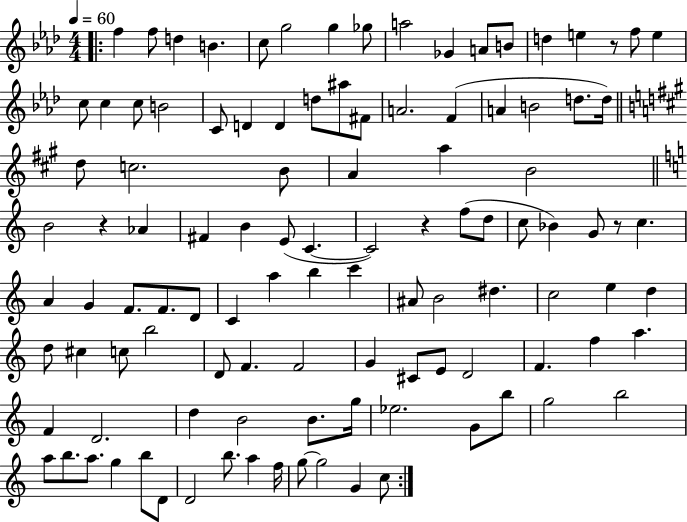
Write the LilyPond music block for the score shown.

{
  \clef treble
  \numericTimeSignature
  \time 4/4
  \key aes \major
  \tempo 4 = 60
  \repeat volta 2 { \bar ".|:" f''4 f''8 d''4 b'4. | c''8 g''2 g''4 ges''8 | a''2 ges'4 a'8 b'8 | d''4 e''4 r8 f''8 e''4 | \break c''8 c''4 c''8 b'2 | c'8 d'4 d'4 d''8 ais''8 fis'8 | a'2. f'4( | a'4 b'2 d''8. d''16) | \break \bar "||" \break \key a \major d''8 c''2. b'8 | a'4 a''4 b'2 | \bar "||" \break \key c \major b'2 r4 aes'4 | fis'4 b'4 e'8( c'4.~ | c'2) r4 f''8( d''8 | c''8 bes'4) g'8 r8 c''4. | \break a'4 g'4 f'8. f'8. d'8 | c'4 a''4 b''4 c'''4 | ais'8 b'2 dis''4. | c''2 e''4 d''4 | \break d''8 cis''4 c''8 b''2 | d'8 f'4. f'2 | g'4 cis'8 e'8 d'2 | f'4. f''4 a''4. | \break f'4 d'2. | d''4 b'2 b'8. g''16 | ees''2. g'8 b''8 | g''2 b''2 | \break a''8 b''8. a''8. g''4 b''8 d'8 | d'2 b''8. a''4 f''16 | g''8~ g''2 g'4 c''8 | }
}